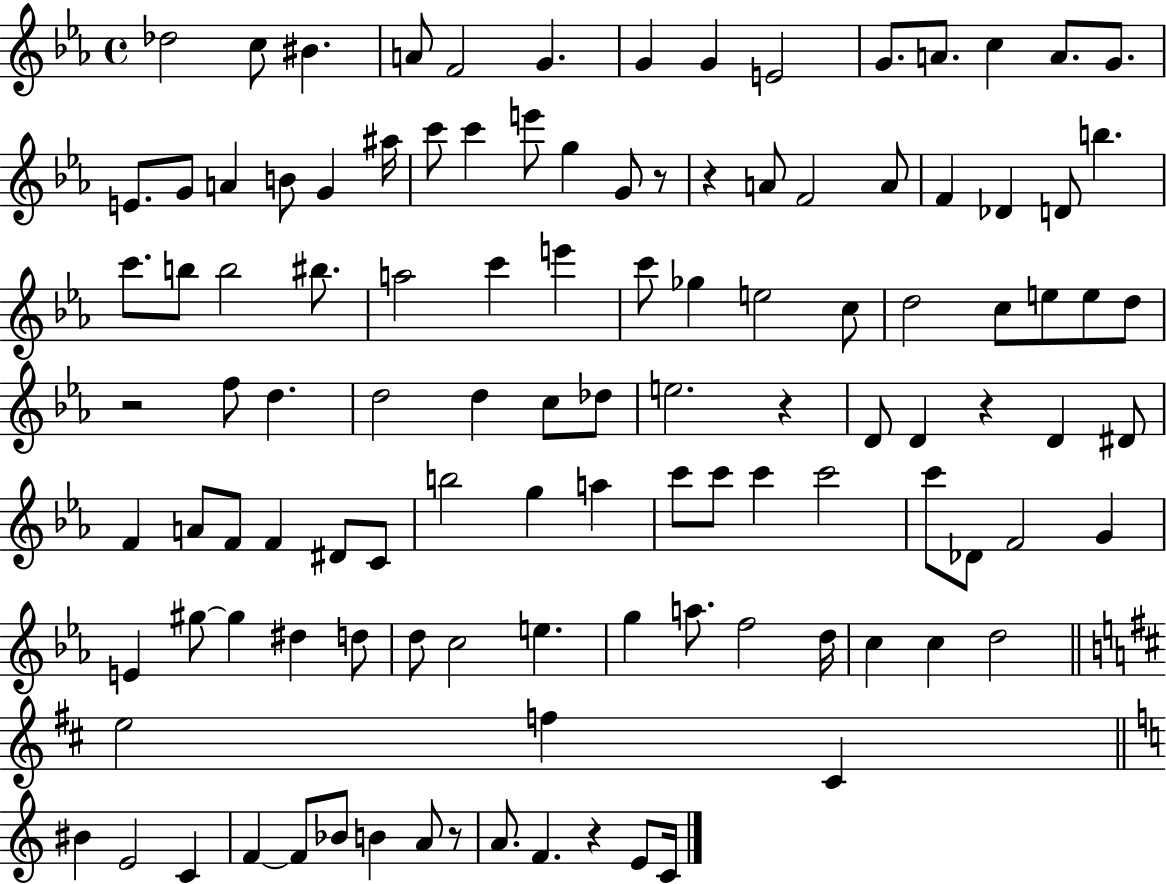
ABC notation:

X:1
T:
M:C
L:1/8
K:Eb
_d4 c ^B3 | =A F4 G3 | G2 G2 =E4 | G3/2 =A3/2 c2 =A3/2 G3/2 |
=E3/2 G =A2 =B G2 ^a/2 | c' c'2 =e' g2 G z | z2 =A F4 =A | F2 _D2 =D =b3 |
c'3/2 =b =b4 ^b3/2 | =a4 c'2 =e'2 | c' _g2 =e4 c | d4 c =e =e d |
z4 f d3 | d4 d2 c _d | =e6 z2 | D D2 z2 D2 ^D |
F2 =A F F2 ^D C | =b4 g2 =a2 | c' c' c'2 c'4 | c' _D F4 G2 |
=E2 ^g- ^g2 ^d2 =d | d c4 =e3 | g2 =a3/2 f4 d/2 | c2 c2 d4 ||
K:Bm
e4 =f2 C2 ||
K:C
^B2 E4 C2 | F2- F _B =B2 A z | A3/2 F3 z2 E C/2 |]